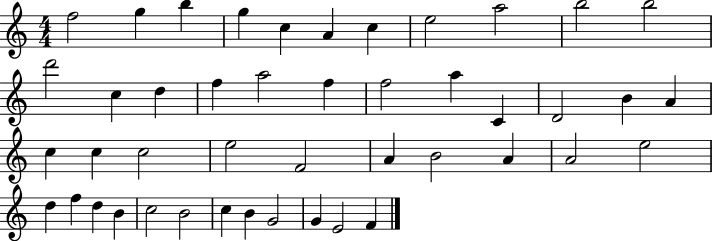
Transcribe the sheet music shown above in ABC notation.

X:1
T:
M:4/4
L:1/8
K:C
f4 g2 b2 | g2 c2 A2 c2 | e4 a4 | b4 b4 |
d'4 c2 d2 | f2 a4 f2 | f4 a2 C2 | D4 B2 A2 |
c2 c2 c4 | e4 F4 | A2 B4 A2 | A4 e4 |
d2 f2 d2 B2 | c4 B4 | c2 B2 G4 | G2 E4 F2 |]